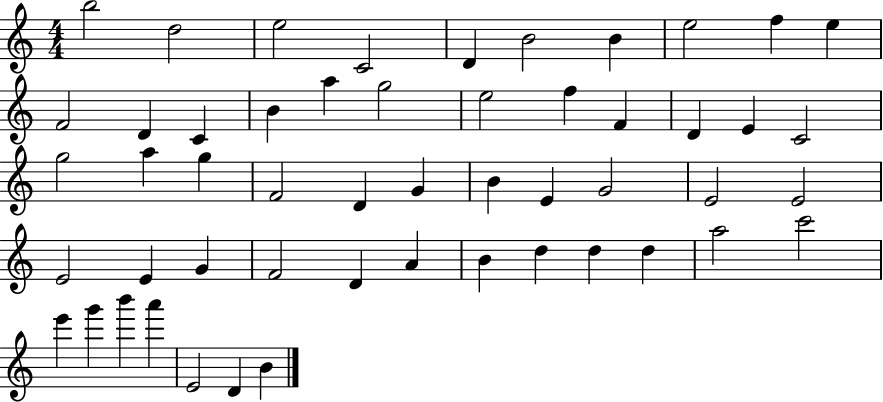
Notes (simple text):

B5/h D5/h E5/h C4/h D4/q B4/h B4/q E5/h F5/q E5/q F4/h D4/q C4/q B4/q A5/q G5/h E5/h F5/q F4/q D4/q E4/q C4/h G5/h A5/q G5/q F4/h D4/q G4/q B4/q E4/q G4/h E4/h E4/h E4/h E4/q G4/q F4/h D4/q A4/q B4/q D5/q D5/q D5/q A5/h C6/h E6/q G6/q B6/q A6/q E4/h D4/q B4/q